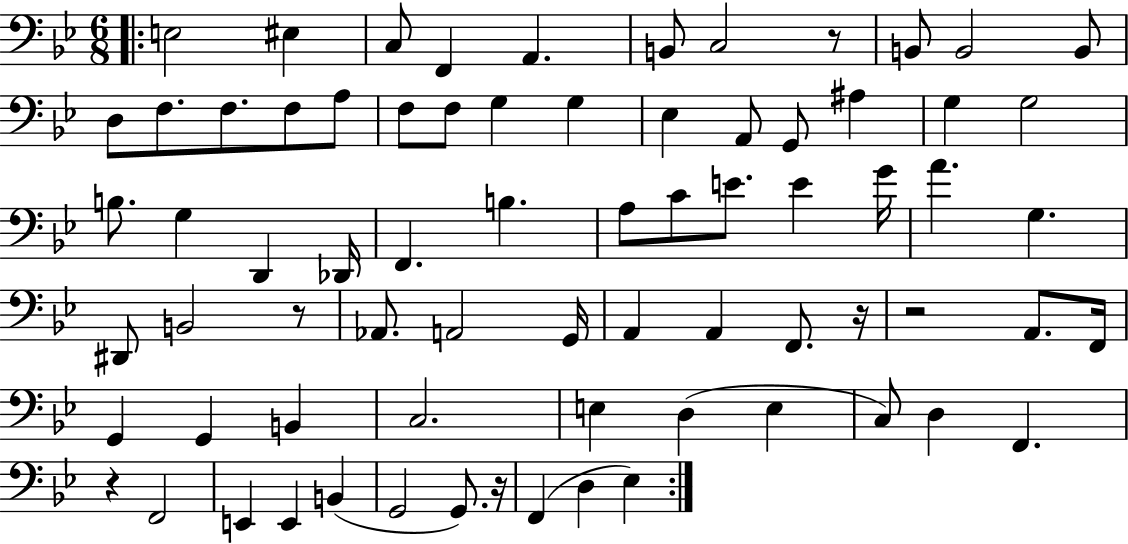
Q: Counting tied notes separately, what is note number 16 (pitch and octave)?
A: F3